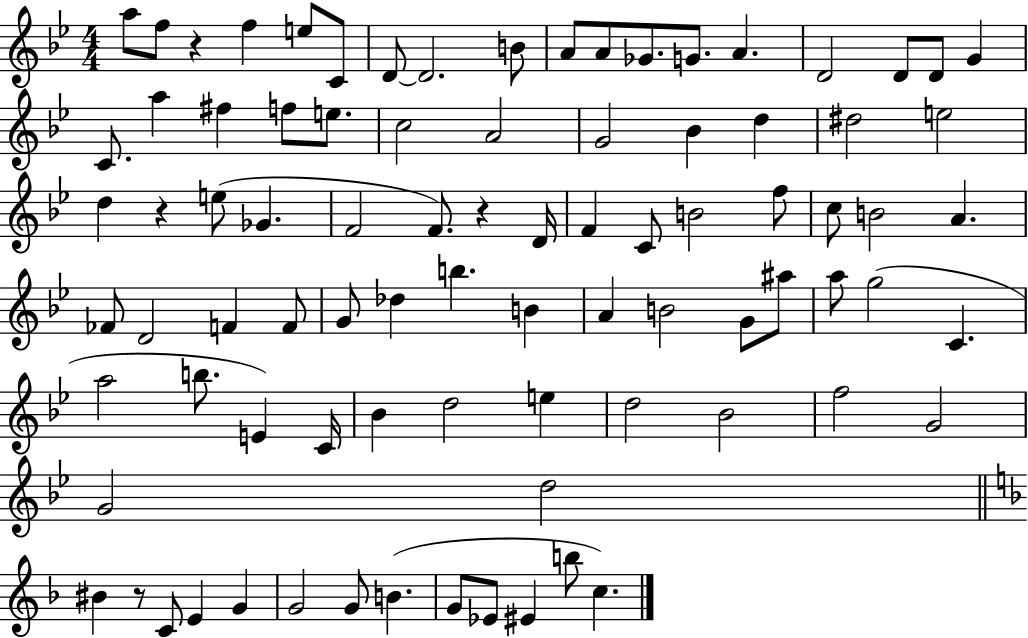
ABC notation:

X:1
T:
M:4/4
L:1/8
K:Bb
a f z2 f2 =e C | D- D6 =B | A A _G3/2 =G3/2 A3 | D4 D D G2 |
C3/2 a2 ^f2 =f =e3/2 | c4 A4 | G4 B2 d2 | ^d4 =e4 |
d2 z2 (=e _G3 | F4 F3/2) z2 D/2 | F2 C =B4 f | c =B4 A3 |
_F D4 =F2 =F | G _d2 =b3 =B2 | A2 =B4 G ^a | a (g4 C3 |
a4 =b3/2 =E2) C/2 | B2 d4 =e2 | d4 B4 | f4 G4 |
G4 d4 ||
K:F
^B2 z C E2 G2 | G4 G (=B3 | G _E ^E2 =b c3) |]